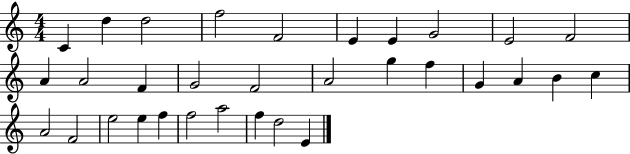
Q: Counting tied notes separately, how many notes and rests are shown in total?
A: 32